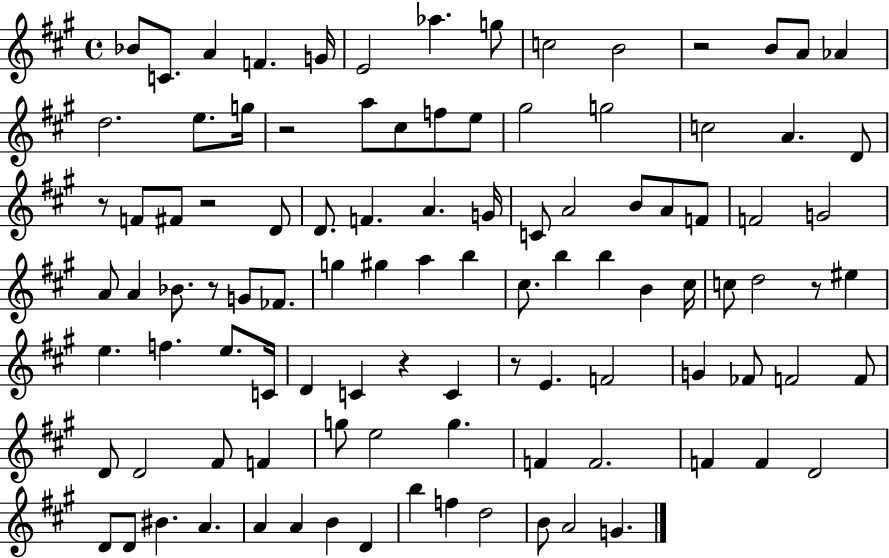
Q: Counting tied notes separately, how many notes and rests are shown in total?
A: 103